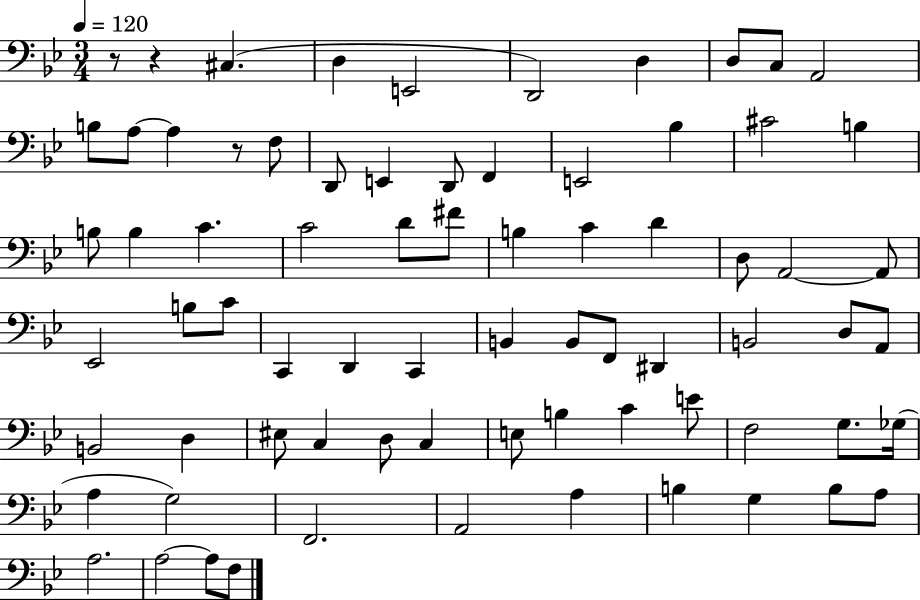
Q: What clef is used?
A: bass